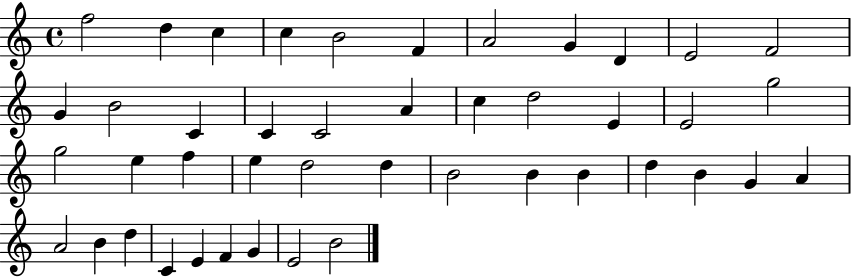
X:1
T:
M:C
L:1/8
K:C
f4 d2 c2 | c2 B4 F2 | A4 G2 D2 | E4 F4 |
G2 B4 C2 | C2 C4 A2 | c2 d4 E2 | E4 g4 |
g4 e2 f2 | e2 d4 d2 | B4 B2 B2 | d2 B2 G2 A2 |
A4 B2 d2 | C2 E2 F2 G2 | E4 B4 |]